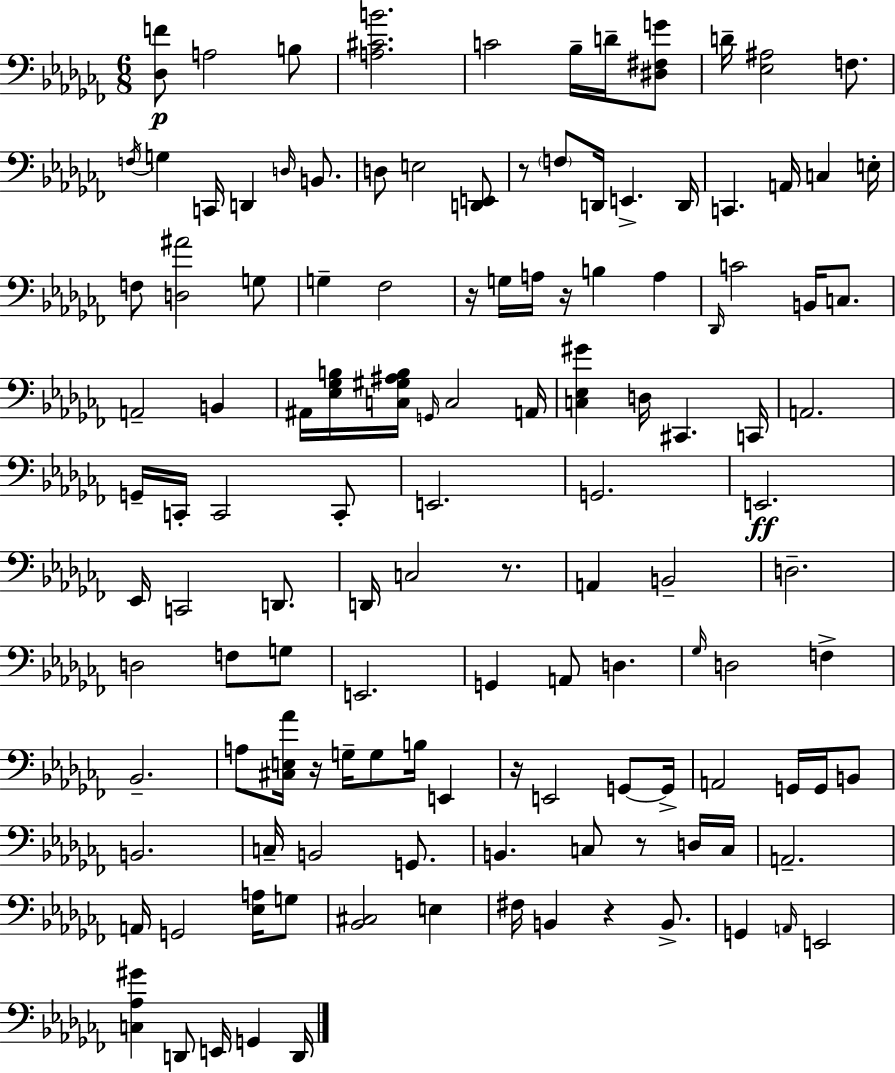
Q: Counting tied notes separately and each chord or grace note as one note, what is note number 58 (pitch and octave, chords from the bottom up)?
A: C2